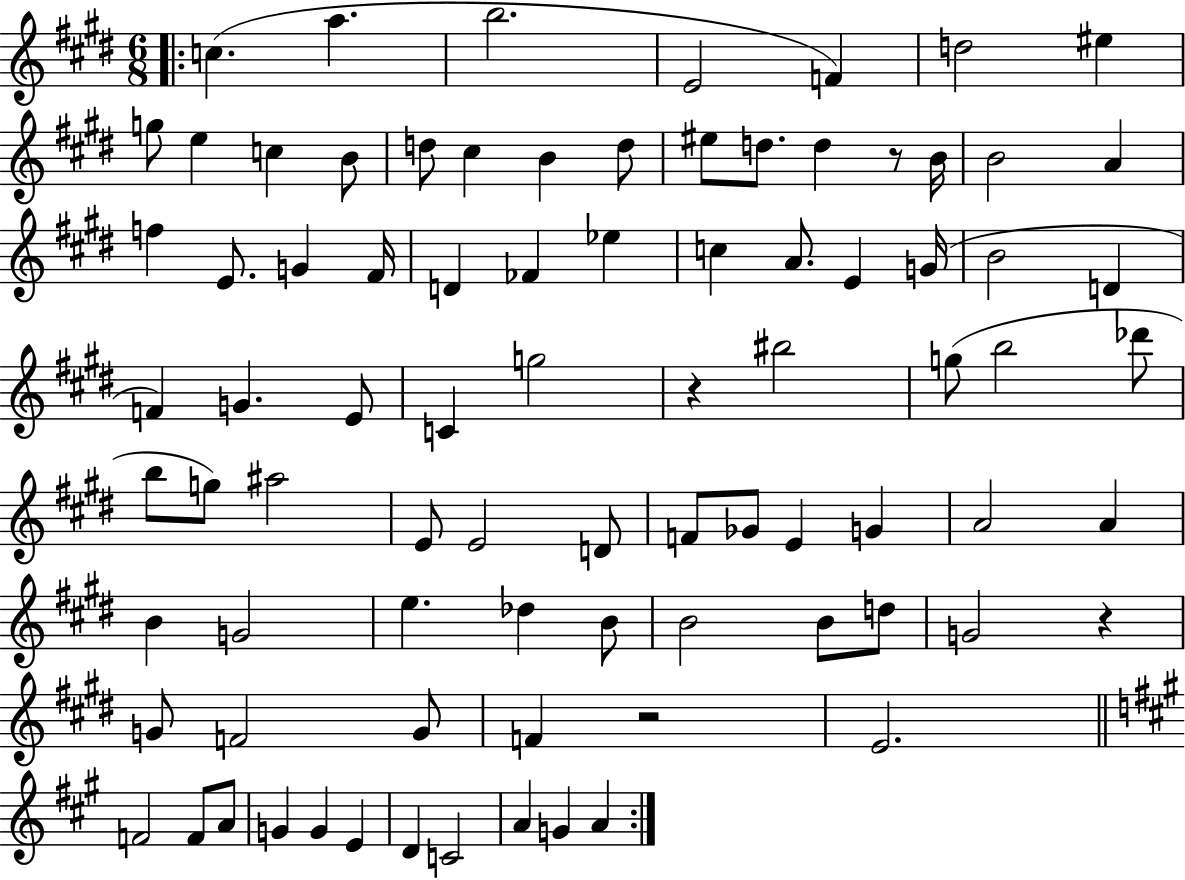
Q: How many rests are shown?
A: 4